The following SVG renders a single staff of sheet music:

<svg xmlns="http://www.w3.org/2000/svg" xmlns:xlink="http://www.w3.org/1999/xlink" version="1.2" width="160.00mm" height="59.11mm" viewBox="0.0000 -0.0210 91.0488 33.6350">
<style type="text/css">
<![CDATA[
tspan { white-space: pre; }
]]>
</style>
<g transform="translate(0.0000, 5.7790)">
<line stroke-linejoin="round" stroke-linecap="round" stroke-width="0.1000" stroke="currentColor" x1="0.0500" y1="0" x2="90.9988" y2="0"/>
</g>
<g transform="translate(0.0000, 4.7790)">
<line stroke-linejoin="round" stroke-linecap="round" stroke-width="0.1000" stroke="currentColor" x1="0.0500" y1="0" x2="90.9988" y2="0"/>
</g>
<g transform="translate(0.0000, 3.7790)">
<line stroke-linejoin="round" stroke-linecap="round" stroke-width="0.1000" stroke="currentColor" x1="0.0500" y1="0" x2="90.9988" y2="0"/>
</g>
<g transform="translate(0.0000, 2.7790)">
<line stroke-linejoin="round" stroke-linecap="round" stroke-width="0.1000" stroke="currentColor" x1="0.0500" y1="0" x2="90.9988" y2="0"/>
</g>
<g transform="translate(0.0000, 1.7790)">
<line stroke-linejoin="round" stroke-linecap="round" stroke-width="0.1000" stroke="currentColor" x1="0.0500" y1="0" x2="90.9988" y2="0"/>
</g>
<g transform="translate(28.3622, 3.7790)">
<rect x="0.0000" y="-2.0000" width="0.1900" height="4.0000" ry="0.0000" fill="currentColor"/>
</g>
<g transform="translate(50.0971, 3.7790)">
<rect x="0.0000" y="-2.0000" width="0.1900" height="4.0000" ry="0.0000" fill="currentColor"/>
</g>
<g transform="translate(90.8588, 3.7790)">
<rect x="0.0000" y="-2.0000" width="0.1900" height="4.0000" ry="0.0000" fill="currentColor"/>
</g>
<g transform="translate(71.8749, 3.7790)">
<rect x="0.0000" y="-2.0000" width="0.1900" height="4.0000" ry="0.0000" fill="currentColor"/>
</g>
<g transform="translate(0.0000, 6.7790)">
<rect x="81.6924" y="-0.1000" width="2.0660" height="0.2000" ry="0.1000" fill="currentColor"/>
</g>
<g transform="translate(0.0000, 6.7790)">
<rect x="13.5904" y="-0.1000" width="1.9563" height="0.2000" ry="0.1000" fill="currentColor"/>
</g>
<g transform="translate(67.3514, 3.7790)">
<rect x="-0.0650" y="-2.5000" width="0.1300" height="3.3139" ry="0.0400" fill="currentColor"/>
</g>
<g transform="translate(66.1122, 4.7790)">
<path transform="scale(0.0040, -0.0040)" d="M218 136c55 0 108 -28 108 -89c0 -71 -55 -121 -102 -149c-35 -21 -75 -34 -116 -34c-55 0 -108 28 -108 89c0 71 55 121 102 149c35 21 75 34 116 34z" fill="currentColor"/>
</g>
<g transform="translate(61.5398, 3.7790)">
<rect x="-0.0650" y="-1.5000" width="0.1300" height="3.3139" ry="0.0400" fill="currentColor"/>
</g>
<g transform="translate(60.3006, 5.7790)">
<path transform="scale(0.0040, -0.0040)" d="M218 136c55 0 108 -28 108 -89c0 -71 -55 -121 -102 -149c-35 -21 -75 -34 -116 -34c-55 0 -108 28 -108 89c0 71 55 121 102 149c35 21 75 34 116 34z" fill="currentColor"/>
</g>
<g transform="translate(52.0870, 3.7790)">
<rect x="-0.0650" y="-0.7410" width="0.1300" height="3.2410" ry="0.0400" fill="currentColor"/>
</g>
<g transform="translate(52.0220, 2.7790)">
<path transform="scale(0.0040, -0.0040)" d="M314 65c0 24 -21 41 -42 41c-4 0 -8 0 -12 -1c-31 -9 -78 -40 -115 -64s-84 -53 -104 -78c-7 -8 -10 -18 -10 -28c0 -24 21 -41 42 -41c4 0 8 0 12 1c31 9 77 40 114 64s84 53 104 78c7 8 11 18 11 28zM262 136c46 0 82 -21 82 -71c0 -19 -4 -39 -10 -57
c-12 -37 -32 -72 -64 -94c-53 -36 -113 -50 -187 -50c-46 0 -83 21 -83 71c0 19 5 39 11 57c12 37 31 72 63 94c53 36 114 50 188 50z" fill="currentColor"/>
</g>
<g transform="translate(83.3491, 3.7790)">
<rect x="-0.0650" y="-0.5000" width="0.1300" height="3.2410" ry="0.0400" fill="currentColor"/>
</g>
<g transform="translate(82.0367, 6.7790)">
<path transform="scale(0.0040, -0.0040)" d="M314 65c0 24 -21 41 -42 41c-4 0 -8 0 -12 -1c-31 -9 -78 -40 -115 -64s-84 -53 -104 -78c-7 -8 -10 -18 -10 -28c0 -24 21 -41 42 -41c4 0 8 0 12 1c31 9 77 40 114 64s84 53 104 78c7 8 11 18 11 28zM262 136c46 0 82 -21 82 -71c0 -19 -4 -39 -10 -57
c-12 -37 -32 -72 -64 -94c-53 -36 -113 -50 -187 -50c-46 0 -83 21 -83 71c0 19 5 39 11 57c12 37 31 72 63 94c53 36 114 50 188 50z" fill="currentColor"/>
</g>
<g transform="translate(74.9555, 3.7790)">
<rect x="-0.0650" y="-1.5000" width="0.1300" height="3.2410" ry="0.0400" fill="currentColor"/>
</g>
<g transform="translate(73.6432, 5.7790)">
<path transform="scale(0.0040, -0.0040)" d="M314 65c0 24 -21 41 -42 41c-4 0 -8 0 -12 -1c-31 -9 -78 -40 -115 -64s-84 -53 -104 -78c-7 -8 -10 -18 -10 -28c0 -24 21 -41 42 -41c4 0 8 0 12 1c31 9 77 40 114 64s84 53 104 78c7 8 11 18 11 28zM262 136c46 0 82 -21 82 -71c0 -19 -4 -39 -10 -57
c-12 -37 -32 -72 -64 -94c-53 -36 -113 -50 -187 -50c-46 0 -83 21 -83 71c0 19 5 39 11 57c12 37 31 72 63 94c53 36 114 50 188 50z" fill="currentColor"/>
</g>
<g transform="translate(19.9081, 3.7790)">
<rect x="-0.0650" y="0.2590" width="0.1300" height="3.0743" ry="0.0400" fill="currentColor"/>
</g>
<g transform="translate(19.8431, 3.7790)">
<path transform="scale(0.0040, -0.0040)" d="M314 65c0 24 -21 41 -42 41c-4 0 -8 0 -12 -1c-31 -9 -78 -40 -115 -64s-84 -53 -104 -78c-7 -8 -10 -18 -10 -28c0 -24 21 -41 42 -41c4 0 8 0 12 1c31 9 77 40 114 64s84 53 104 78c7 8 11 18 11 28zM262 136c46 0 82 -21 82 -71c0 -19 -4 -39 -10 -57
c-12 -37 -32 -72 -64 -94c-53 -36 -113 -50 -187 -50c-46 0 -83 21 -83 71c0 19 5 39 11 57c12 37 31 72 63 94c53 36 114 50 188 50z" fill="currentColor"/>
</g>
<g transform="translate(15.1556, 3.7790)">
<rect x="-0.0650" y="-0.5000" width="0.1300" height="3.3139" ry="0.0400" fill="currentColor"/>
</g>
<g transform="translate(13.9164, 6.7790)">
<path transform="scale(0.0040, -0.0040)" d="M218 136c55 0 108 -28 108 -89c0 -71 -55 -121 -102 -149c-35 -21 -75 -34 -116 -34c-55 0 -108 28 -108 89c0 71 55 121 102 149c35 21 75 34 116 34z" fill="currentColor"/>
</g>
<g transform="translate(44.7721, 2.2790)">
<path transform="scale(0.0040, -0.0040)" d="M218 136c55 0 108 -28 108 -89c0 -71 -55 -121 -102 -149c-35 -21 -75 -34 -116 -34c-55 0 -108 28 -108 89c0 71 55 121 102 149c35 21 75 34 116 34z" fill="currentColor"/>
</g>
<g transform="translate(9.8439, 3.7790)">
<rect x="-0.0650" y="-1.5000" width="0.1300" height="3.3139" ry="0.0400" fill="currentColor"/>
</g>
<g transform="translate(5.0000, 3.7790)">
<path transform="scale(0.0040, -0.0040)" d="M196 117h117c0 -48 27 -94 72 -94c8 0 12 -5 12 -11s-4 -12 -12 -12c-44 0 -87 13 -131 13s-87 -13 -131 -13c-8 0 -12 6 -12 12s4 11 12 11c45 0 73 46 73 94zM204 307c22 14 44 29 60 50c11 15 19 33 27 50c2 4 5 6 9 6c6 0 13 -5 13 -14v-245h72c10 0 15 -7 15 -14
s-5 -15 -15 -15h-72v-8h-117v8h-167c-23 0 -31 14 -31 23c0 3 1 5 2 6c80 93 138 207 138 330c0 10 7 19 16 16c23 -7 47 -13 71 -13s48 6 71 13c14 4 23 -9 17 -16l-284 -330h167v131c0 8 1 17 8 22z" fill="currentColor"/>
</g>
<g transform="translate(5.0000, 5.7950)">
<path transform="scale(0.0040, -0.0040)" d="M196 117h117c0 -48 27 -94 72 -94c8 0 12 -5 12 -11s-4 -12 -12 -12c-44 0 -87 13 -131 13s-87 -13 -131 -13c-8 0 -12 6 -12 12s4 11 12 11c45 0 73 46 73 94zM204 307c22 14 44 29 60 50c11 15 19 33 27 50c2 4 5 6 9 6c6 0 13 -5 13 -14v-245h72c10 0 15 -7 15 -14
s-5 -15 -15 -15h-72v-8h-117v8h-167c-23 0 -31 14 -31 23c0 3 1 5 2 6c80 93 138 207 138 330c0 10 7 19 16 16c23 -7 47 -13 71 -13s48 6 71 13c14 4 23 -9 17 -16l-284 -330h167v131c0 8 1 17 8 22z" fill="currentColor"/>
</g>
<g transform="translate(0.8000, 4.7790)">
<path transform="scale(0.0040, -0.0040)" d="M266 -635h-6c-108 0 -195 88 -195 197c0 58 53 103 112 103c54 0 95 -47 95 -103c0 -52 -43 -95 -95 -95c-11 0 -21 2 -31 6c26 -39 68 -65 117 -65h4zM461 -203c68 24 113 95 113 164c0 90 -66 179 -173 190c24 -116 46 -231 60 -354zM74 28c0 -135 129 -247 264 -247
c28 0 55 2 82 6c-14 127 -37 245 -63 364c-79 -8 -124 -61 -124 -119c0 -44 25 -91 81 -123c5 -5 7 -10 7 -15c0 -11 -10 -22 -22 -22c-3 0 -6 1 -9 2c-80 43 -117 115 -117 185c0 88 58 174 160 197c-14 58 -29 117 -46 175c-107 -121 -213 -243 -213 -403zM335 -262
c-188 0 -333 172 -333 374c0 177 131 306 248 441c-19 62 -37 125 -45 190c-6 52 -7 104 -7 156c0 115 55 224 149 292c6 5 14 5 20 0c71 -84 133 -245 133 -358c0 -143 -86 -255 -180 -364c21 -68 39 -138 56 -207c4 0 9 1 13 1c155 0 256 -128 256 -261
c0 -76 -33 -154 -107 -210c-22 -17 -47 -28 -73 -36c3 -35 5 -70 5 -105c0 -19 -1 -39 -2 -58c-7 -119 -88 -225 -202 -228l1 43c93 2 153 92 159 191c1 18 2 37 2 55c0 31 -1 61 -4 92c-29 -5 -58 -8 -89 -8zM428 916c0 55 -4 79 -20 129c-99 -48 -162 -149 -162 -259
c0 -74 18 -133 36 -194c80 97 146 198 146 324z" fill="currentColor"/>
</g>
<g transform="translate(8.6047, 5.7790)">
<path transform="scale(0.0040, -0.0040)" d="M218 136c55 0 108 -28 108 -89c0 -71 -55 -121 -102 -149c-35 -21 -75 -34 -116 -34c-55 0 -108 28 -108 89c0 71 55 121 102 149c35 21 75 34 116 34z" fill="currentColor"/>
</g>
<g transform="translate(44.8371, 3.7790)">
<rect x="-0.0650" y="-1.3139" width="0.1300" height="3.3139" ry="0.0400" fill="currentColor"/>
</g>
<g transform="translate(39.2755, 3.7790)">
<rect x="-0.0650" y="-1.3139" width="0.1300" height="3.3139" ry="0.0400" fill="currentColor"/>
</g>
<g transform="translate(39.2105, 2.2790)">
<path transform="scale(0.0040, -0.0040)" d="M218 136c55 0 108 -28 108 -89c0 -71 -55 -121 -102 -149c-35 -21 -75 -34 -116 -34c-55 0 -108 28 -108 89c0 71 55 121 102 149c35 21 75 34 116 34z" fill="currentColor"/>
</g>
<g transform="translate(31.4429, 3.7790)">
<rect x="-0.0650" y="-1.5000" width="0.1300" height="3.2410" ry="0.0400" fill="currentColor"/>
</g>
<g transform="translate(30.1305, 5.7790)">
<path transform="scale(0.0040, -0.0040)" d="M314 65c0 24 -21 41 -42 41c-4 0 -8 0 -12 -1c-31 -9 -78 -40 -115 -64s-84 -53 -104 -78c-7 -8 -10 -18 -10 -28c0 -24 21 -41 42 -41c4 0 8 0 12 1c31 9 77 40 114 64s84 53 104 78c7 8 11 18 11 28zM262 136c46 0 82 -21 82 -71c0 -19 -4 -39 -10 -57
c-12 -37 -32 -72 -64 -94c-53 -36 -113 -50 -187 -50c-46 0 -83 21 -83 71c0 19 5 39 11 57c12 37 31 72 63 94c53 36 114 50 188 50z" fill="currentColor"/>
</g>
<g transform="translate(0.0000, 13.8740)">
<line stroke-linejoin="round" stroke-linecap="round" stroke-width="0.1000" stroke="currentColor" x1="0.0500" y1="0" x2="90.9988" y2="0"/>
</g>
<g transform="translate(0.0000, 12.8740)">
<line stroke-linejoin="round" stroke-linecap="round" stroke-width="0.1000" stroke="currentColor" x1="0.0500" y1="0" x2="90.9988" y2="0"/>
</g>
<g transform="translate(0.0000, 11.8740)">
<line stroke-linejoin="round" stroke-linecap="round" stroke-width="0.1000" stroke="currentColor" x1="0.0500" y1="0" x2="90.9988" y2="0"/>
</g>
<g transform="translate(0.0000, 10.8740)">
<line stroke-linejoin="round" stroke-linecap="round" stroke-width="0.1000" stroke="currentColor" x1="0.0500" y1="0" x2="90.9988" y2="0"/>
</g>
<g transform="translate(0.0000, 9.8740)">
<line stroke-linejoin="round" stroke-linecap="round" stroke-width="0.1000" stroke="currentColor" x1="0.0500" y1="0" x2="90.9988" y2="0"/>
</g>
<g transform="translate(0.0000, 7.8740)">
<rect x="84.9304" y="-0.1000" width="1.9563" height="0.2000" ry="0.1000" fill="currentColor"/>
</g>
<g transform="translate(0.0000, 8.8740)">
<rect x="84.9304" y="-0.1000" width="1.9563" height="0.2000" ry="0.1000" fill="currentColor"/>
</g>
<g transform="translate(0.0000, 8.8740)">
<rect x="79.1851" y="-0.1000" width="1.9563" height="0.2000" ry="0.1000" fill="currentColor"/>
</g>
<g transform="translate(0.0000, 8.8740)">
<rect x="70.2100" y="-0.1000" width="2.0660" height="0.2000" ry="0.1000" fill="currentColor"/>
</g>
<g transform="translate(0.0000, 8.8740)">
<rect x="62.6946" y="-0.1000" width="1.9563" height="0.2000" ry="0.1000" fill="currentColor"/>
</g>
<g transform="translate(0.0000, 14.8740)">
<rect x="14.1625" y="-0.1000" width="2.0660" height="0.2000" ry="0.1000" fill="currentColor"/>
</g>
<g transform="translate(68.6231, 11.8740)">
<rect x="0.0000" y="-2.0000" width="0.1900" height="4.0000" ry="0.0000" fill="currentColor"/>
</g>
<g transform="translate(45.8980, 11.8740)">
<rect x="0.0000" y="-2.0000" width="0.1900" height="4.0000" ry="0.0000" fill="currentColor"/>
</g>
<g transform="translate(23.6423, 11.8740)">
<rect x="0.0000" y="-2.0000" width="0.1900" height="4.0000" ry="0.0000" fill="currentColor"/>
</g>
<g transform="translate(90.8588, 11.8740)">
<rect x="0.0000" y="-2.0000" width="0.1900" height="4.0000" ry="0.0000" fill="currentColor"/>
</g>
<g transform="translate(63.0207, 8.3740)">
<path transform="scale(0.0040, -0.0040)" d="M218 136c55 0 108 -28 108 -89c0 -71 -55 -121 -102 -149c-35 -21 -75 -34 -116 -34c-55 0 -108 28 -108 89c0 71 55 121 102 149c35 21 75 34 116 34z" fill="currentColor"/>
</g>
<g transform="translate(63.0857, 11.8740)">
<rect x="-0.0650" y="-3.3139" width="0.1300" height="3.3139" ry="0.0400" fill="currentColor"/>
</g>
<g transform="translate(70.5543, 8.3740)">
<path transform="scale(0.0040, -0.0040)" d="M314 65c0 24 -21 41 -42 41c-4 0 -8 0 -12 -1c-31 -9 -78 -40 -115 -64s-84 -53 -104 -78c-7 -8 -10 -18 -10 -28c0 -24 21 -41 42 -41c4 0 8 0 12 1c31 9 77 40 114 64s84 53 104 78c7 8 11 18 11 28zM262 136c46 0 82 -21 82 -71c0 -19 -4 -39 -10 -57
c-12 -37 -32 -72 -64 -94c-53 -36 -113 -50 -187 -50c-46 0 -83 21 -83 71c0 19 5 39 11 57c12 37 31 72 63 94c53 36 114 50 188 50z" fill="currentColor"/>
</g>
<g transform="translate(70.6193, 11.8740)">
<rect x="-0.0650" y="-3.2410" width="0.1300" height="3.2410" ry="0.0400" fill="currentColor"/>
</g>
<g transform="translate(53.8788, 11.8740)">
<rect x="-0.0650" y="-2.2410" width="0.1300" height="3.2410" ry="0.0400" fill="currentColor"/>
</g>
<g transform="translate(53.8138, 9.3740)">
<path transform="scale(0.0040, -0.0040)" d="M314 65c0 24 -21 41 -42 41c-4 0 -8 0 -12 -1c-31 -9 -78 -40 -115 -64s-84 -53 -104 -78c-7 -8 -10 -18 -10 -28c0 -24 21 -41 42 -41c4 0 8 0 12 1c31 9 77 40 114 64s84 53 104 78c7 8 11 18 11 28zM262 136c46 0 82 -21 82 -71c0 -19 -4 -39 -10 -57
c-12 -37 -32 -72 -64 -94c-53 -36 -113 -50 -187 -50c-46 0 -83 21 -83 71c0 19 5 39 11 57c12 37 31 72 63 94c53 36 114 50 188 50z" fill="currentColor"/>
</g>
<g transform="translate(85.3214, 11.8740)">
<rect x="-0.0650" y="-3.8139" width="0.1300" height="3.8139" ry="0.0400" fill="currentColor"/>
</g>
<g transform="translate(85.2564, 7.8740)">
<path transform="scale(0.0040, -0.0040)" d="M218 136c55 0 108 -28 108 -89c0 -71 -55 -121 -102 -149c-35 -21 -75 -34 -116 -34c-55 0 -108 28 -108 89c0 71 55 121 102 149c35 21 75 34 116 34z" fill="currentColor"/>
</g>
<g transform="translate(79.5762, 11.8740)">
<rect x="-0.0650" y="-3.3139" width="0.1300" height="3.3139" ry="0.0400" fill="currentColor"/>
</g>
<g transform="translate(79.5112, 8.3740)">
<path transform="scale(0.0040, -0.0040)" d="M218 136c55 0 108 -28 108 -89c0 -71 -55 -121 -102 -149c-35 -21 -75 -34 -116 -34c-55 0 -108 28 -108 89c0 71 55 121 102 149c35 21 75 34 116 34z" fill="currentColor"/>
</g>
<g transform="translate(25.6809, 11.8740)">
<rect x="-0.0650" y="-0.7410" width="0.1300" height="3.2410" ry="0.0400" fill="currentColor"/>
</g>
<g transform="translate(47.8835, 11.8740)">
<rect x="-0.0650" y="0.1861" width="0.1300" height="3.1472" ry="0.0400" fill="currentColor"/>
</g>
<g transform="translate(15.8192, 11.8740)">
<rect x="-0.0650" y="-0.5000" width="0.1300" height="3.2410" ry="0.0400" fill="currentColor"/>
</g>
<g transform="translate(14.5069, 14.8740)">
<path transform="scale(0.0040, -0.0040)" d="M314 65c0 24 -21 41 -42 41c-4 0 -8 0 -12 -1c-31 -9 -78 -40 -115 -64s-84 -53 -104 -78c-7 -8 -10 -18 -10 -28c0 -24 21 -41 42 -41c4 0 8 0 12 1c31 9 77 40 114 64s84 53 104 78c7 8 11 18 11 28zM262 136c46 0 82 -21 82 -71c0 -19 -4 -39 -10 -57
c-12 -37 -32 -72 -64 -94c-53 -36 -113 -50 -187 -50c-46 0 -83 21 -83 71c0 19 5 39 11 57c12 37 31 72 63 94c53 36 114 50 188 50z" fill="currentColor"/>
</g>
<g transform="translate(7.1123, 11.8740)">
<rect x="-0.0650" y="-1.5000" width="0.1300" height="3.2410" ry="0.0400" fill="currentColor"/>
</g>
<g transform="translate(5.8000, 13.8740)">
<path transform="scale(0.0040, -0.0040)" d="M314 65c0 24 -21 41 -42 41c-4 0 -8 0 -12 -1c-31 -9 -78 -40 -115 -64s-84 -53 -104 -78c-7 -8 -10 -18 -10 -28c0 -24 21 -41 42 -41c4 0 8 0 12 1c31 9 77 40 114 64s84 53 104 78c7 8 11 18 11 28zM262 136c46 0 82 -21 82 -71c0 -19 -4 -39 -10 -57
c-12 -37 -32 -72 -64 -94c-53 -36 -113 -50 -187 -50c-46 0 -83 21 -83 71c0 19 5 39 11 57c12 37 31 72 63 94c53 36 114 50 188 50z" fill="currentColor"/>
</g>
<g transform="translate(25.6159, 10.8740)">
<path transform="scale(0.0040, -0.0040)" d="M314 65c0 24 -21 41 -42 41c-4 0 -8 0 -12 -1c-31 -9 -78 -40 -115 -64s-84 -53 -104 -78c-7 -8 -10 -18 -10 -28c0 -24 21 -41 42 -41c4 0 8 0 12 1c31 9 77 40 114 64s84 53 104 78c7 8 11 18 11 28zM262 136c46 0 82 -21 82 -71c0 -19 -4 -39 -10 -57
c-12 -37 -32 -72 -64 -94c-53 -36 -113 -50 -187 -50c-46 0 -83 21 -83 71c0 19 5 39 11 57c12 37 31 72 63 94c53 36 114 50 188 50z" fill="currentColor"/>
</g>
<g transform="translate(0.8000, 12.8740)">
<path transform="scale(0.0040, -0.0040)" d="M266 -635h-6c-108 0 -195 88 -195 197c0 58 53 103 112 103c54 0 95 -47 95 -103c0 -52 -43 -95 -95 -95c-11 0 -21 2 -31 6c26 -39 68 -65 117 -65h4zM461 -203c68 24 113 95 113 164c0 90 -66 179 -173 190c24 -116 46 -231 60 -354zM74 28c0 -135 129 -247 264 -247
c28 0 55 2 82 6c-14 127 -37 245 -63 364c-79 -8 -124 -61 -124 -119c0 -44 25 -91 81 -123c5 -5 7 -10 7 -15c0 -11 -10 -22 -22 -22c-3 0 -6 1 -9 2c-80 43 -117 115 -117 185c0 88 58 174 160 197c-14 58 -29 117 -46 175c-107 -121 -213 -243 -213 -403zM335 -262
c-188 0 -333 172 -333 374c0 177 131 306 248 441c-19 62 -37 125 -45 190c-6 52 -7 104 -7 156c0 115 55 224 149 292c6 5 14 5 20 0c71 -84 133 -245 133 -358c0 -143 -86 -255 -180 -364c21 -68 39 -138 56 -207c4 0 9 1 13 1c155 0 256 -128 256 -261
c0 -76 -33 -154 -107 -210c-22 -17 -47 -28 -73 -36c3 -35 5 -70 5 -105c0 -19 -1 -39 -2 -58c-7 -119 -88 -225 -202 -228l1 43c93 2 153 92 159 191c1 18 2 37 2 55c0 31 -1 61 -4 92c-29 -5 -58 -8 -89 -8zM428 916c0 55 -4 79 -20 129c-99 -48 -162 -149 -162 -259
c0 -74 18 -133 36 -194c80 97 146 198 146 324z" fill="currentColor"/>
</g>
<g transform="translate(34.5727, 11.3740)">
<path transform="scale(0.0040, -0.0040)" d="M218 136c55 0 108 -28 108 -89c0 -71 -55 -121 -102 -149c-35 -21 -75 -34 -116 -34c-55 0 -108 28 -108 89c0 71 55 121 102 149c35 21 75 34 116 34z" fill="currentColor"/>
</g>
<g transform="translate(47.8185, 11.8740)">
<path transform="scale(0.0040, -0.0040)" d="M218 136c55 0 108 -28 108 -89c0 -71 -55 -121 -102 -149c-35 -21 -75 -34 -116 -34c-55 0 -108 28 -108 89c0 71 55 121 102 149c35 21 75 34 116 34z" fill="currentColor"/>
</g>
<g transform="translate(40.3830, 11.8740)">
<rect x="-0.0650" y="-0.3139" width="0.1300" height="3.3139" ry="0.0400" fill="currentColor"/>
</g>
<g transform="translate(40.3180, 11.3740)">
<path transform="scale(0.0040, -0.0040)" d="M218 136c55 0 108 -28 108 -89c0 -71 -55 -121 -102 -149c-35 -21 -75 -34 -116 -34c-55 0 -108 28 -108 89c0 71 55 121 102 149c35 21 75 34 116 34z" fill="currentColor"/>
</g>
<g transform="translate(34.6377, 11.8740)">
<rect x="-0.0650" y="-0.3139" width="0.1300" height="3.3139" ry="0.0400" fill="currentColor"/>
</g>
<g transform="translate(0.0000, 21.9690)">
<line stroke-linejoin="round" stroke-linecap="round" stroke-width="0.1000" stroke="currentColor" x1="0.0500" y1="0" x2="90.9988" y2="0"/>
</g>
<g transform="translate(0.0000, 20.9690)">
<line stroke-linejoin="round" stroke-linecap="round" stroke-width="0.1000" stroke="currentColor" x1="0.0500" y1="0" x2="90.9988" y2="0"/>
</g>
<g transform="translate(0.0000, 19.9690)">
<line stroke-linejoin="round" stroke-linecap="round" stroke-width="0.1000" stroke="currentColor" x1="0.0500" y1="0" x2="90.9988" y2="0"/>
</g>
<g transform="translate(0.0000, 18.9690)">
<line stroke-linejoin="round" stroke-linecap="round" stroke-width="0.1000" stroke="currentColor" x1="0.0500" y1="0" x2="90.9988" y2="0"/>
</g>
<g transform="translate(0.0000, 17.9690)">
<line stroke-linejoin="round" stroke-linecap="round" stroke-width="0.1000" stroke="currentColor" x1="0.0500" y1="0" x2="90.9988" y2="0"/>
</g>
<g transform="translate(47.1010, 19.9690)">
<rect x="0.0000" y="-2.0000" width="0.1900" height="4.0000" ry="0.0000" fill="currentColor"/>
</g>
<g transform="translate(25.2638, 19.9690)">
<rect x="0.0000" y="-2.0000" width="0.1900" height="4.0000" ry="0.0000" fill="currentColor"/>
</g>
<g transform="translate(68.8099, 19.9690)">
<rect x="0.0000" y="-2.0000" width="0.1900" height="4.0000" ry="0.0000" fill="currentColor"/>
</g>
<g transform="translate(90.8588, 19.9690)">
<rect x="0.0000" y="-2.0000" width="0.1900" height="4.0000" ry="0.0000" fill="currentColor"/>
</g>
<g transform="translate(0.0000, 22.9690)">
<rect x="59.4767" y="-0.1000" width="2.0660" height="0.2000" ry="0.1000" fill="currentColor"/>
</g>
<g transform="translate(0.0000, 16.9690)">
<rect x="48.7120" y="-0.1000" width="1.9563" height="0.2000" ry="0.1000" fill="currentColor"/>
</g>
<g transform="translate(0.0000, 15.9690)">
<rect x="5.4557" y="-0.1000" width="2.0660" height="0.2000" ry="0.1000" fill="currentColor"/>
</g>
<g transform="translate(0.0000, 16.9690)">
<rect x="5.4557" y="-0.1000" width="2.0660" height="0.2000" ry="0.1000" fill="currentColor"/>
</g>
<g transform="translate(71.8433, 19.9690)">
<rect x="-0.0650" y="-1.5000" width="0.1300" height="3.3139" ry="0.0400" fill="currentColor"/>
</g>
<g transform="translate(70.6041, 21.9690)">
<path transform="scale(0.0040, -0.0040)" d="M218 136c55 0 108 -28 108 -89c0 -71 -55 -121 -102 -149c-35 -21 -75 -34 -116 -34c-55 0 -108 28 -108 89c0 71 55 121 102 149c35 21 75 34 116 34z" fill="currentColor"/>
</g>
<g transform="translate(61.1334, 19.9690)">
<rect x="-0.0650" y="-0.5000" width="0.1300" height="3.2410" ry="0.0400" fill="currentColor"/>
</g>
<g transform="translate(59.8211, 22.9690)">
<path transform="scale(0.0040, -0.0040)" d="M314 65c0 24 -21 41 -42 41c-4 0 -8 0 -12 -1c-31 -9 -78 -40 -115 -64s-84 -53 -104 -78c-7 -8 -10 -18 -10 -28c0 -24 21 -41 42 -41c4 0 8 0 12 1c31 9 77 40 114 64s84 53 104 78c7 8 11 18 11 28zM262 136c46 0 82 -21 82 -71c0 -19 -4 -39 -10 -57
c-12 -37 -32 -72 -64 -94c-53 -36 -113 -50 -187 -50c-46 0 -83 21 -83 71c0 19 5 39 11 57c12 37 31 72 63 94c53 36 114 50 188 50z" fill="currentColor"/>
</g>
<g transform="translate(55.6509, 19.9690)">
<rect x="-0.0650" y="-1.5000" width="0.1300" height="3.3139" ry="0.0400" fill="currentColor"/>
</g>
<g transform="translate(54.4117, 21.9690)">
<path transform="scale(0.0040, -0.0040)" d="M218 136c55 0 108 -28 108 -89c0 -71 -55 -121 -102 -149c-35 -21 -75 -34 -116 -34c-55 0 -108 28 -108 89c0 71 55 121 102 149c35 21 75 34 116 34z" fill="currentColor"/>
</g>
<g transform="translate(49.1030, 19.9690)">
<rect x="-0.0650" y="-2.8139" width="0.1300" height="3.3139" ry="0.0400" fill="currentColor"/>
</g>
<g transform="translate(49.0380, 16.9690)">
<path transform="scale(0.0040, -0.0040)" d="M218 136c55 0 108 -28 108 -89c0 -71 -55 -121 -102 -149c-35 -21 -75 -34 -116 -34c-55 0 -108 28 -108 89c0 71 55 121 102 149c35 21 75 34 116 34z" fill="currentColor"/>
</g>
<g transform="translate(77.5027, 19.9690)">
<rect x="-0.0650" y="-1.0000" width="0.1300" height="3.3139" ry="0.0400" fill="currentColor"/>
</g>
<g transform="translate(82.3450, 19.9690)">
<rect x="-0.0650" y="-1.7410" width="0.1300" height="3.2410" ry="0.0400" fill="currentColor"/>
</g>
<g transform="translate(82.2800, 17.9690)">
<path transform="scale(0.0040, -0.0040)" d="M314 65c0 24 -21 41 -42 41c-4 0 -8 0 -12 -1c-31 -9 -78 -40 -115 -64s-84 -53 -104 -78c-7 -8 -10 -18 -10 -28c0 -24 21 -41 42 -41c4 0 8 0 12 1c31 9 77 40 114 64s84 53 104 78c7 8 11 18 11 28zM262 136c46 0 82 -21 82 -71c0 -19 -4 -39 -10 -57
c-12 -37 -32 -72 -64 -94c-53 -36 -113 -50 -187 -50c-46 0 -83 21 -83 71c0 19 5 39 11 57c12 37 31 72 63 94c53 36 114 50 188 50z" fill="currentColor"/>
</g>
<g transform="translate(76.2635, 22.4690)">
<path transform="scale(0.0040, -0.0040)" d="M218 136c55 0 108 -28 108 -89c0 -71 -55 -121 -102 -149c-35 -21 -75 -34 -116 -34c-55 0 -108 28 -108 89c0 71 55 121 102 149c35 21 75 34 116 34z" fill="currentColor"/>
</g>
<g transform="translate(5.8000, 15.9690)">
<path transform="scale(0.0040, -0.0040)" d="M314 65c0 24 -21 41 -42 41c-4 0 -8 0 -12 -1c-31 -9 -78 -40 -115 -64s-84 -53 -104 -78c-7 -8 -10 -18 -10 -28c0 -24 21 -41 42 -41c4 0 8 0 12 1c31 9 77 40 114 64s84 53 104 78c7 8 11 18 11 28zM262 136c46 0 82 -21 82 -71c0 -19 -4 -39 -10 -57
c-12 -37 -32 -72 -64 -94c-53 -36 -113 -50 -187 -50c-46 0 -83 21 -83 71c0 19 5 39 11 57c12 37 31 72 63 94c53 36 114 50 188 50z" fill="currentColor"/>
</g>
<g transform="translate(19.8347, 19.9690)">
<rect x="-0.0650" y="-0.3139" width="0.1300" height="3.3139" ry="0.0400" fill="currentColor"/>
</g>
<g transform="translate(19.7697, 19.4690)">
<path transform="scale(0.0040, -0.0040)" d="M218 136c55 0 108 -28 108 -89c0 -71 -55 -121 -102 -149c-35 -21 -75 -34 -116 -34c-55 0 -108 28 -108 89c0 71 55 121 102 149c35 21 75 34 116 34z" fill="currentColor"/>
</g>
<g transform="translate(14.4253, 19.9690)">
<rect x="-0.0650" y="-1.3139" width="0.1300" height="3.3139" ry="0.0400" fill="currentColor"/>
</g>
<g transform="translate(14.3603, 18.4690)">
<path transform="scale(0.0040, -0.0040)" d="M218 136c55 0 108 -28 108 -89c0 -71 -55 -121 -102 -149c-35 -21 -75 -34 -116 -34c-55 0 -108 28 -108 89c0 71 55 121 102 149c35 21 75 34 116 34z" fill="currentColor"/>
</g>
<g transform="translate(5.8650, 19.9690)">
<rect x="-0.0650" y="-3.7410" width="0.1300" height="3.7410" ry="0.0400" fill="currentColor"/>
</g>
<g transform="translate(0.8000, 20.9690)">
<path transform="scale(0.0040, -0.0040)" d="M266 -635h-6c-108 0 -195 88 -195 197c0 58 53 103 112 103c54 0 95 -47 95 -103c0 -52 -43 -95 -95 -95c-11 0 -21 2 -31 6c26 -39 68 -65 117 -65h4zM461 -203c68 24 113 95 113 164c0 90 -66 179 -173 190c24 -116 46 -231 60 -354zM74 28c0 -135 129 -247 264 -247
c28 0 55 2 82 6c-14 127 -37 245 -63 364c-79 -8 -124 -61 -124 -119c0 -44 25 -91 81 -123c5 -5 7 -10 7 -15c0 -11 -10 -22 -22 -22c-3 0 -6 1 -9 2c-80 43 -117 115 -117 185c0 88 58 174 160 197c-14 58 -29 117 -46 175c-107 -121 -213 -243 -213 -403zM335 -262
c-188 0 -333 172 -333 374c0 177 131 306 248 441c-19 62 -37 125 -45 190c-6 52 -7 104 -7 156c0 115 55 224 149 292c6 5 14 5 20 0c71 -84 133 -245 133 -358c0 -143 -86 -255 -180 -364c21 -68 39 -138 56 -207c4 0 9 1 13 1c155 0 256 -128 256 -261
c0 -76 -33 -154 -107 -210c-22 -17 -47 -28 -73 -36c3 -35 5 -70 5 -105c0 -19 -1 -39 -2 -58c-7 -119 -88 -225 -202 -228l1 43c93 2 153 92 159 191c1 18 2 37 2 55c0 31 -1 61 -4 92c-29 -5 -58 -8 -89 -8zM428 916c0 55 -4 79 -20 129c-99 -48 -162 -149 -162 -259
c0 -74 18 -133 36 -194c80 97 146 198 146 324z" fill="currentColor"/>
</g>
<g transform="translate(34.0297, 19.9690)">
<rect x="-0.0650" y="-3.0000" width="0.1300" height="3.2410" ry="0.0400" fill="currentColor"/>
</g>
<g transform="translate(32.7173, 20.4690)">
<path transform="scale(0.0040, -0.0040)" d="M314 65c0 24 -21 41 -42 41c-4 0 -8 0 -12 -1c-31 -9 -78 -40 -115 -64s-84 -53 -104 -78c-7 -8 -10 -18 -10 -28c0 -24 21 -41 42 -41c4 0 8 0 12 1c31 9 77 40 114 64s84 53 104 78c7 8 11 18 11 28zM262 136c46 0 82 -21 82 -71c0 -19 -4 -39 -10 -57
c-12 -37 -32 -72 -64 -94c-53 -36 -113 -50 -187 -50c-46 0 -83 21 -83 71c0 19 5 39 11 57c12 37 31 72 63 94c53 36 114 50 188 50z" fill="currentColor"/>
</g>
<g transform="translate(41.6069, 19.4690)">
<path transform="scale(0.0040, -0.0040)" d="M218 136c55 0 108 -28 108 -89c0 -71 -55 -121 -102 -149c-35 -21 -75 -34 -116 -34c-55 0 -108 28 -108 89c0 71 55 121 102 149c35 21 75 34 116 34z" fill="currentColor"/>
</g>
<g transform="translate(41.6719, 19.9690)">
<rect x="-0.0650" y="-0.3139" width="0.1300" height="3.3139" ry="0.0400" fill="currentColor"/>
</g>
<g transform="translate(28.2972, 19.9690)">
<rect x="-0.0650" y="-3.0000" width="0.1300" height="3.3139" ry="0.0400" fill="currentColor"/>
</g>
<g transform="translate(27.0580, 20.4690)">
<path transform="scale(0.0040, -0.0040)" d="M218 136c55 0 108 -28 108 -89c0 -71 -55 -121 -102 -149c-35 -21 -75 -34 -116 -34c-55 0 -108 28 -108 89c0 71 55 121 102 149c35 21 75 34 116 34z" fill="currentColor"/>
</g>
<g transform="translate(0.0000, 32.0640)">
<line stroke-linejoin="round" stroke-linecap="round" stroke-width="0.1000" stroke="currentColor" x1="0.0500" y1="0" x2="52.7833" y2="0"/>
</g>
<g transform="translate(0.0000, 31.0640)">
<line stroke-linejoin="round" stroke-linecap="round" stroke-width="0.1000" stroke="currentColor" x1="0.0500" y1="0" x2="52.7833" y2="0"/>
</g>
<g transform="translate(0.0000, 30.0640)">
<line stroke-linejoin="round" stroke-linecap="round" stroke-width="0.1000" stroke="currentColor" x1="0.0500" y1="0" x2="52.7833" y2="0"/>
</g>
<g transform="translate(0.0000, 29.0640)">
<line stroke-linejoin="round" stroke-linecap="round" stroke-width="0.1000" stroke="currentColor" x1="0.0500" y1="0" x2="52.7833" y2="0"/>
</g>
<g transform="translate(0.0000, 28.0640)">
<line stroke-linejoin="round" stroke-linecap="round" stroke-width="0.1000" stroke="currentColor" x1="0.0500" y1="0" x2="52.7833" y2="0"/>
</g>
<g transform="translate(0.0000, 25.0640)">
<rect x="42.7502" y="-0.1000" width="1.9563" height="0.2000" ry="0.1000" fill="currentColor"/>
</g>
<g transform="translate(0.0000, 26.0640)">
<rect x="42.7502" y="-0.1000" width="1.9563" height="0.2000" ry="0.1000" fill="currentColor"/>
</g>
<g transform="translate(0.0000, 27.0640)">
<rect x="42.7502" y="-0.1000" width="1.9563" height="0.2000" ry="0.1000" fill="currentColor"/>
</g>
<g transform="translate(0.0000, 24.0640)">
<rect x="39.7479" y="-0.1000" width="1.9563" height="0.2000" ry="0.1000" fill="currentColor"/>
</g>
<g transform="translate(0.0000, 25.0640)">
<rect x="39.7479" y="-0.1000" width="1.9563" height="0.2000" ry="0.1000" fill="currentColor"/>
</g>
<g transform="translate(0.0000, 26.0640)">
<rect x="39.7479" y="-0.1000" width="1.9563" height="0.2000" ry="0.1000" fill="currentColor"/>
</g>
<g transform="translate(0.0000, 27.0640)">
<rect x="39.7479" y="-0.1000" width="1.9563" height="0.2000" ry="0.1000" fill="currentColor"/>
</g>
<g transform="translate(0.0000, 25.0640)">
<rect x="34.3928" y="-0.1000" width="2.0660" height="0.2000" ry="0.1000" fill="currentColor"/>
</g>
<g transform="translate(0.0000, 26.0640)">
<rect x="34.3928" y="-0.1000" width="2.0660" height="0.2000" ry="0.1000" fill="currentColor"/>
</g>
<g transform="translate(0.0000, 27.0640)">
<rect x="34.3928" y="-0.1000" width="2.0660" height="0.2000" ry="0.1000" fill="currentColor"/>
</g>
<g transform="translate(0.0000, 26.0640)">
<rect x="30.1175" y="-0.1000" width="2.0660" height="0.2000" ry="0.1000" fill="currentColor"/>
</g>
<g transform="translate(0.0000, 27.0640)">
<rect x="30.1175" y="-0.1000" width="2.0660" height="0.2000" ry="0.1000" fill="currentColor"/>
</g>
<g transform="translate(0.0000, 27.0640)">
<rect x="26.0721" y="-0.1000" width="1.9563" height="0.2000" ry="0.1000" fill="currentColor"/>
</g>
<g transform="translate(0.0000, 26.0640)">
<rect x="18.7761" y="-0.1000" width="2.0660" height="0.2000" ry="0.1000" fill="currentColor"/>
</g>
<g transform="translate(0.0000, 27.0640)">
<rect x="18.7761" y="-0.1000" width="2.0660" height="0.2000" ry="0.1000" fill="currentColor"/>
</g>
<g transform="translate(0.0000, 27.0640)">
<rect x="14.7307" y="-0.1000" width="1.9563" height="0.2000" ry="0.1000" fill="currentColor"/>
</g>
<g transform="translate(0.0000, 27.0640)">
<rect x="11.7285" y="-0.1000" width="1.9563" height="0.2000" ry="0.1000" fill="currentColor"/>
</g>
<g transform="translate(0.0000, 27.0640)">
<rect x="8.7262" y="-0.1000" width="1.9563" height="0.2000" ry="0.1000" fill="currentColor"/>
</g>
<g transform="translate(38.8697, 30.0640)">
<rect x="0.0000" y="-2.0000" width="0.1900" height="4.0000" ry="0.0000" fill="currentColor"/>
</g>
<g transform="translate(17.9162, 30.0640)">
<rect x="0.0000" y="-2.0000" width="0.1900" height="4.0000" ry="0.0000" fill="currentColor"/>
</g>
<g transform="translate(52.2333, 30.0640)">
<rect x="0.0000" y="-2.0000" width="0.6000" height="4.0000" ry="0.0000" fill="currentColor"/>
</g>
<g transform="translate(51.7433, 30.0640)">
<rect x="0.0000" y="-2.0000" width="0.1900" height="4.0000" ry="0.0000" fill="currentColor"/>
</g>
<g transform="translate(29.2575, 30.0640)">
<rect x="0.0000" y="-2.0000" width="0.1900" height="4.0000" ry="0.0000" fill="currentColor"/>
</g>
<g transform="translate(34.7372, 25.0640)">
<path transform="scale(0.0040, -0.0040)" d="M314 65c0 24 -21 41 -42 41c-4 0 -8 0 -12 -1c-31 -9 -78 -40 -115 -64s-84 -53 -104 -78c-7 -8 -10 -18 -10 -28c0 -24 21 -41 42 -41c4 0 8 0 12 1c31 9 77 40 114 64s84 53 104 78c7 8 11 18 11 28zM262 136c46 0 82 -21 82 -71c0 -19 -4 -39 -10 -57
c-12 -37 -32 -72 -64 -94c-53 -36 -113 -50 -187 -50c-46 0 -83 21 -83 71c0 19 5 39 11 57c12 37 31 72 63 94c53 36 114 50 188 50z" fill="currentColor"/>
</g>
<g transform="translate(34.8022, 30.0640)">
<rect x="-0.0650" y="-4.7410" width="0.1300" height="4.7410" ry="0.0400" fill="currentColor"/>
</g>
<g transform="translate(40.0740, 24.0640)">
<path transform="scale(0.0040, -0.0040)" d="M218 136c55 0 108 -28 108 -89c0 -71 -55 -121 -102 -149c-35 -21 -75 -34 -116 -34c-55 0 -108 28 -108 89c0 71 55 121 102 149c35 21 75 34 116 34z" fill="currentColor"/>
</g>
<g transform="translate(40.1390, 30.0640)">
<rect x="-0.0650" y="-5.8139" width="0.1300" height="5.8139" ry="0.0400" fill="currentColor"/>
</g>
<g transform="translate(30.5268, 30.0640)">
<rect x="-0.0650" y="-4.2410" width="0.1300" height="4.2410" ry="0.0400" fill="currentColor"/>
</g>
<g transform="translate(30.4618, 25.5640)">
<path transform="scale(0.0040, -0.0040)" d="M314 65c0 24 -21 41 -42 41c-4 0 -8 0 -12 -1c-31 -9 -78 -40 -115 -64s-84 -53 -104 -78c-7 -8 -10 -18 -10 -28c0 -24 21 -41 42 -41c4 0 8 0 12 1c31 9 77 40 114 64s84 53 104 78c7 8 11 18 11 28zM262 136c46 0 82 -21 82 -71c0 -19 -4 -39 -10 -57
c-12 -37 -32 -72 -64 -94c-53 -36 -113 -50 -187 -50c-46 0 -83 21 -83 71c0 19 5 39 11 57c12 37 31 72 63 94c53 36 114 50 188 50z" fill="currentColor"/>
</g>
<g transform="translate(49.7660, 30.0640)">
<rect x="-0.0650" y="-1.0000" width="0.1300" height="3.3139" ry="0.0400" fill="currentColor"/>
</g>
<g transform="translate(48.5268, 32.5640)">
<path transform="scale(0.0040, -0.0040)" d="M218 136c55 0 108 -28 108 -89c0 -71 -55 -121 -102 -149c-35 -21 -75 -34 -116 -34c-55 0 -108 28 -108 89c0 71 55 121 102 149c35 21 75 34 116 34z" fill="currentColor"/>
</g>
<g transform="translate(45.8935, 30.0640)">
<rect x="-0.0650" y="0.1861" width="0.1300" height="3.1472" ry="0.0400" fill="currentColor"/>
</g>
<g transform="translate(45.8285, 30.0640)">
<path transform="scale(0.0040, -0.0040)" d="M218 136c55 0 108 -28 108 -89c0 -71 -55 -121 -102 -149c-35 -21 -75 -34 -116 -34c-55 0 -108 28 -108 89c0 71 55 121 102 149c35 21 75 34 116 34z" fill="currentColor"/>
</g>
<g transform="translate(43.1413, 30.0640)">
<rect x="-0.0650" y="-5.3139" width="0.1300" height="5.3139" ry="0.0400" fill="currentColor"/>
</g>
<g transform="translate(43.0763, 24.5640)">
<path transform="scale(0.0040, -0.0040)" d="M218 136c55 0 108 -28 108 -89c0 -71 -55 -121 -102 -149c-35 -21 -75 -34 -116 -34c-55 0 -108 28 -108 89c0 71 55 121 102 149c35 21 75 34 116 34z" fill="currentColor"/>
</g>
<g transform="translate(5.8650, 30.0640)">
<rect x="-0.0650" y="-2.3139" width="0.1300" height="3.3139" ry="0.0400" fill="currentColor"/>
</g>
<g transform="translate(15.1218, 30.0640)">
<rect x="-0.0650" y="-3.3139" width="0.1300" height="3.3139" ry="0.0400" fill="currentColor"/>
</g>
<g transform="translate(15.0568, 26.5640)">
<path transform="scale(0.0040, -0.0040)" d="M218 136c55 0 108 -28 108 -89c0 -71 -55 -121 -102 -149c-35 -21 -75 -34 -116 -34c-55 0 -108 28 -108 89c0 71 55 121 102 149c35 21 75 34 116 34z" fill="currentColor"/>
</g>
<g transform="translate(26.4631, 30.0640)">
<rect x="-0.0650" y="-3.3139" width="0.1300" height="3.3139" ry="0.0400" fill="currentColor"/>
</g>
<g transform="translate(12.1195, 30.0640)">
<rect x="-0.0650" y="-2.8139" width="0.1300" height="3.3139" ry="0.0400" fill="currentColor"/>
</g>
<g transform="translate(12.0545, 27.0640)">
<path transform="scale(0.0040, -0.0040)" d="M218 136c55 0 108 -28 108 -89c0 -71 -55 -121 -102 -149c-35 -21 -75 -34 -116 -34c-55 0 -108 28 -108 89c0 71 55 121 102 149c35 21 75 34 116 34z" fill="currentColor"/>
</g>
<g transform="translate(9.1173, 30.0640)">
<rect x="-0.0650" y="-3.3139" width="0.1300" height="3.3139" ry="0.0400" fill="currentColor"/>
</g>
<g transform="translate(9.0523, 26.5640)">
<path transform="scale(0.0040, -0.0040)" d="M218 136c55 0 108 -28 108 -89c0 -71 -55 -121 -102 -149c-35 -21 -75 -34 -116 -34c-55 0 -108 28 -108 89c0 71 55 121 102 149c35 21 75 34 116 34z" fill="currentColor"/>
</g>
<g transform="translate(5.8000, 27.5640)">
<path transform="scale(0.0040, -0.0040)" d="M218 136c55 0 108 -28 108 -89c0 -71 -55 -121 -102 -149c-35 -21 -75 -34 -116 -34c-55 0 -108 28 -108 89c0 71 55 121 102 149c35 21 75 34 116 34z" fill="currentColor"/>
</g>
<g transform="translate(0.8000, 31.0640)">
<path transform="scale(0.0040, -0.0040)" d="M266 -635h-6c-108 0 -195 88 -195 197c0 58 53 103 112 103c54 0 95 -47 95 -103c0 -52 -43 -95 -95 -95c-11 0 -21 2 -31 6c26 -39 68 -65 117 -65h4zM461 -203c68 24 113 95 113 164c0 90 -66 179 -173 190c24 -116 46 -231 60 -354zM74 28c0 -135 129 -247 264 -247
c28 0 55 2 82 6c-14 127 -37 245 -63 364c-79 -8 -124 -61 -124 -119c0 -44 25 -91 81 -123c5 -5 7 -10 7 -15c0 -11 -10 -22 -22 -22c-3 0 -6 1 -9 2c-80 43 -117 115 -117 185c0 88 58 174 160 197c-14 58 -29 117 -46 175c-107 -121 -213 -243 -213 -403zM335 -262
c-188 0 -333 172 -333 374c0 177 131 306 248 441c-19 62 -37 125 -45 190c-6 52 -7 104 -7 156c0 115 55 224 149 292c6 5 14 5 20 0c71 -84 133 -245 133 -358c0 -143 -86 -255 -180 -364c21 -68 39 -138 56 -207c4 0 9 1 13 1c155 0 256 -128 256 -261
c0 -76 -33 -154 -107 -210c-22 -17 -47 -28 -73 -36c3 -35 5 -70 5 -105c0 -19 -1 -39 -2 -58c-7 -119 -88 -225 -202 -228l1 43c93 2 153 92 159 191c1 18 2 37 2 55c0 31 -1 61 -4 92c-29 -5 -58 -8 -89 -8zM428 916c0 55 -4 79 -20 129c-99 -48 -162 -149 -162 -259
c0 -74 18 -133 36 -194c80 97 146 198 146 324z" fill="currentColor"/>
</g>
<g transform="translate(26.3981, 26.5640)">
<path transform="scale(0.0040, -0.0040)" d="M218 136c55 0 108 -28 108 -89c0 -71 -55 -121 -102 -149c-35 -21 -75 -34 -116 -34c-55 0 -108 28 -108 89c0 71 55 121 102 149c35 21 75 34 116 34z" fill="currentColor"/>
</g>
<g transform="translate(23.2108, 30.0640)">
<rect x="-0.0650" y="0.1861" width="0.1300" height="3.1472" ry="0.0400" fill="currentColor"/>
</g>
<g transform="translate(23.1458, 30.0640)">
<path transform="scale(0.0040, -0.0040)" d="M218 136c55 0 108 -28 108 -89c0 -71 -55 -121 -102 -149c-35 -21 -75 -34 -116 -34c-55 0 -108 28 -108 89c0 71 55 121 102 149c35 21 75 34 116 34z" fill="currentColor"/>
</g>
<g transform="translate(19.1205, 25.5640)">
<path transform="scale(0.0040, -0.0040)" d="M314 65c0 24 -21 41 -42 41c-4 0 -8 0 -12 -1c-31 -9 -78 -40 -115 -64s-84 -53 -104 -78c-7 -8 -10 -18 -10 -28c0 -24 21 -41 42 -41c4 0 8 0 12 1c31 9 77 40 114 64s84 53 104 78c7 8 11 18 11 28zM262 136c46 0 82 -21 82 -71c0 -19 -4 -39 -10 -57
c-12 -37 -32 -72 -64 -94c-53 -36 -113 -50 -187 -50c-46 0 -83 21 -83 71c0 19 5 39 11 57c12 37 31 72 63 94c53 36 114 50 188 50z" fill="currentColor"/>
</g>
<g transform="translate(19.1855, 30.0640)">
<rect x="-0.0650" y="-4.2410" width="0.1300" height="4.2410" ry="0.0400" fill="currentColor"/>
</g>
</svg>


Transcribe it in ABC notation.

X:1
T:
M:4/4
L:1/8
K:C
E2 C2 B4 | E4 e2 e2 | d4 E2 G2 | E4 C4 |
E4 C4 | d4 c2 c2 | B2 g4 b2 | b4 b2 c'2 |
c'4 e2 c2 | A2 A4 c2 | a2 E2 C4 | E2 D2 f4 |
g2 b2 a2 b2 | d'4 B2 b2 | d'4 e'4 | g'2 f'2 B2 D2 |]